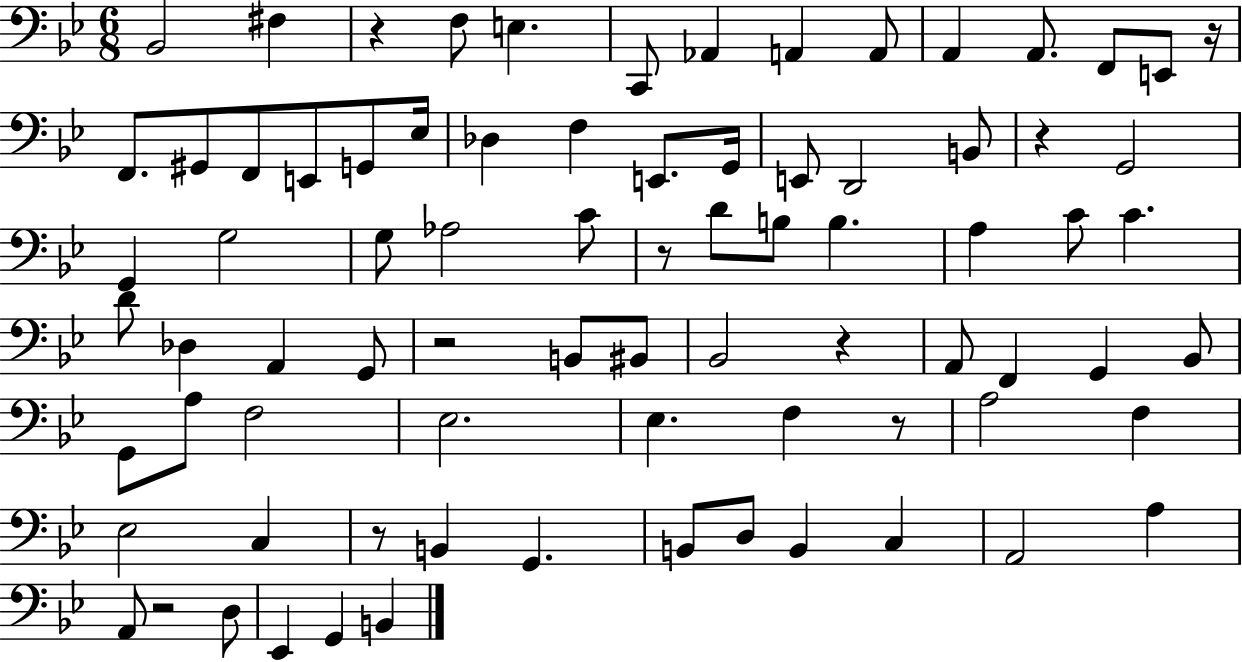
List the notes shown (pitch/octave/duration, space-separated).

Bb2/h F#3/q R/q F3/e E3/q. C2/e Ab2/q A2/q A2/e A2/q A2/e. F2/e E2/e R/s F2/e. G#2/e F2/e E2/e G2/e Eb3/s Db3/q F3/q E2/e. G2/s E2/e D2/h B2/e R/q G2/h G2/q G3/h G3/e Ab3/h C4/e R/e D4/e B3/e B3/q. A3/q C4/e C4/q. D4/e Db3/q A2/q G2/e R/h B2/e B#2/e Bb2/h R/q A2/e F2/q G2/q Bb2/e G2/e A3/e F3/h Eb3/h. Eb3/q. F3/q R/e A3/h F3/q Eb3/h C3/q R/e B2/q G2/q. B2/e D3/e B2/q C3/q A2/h A3/q A2/e R/h D3/e Eb2/q G2/q B2/q